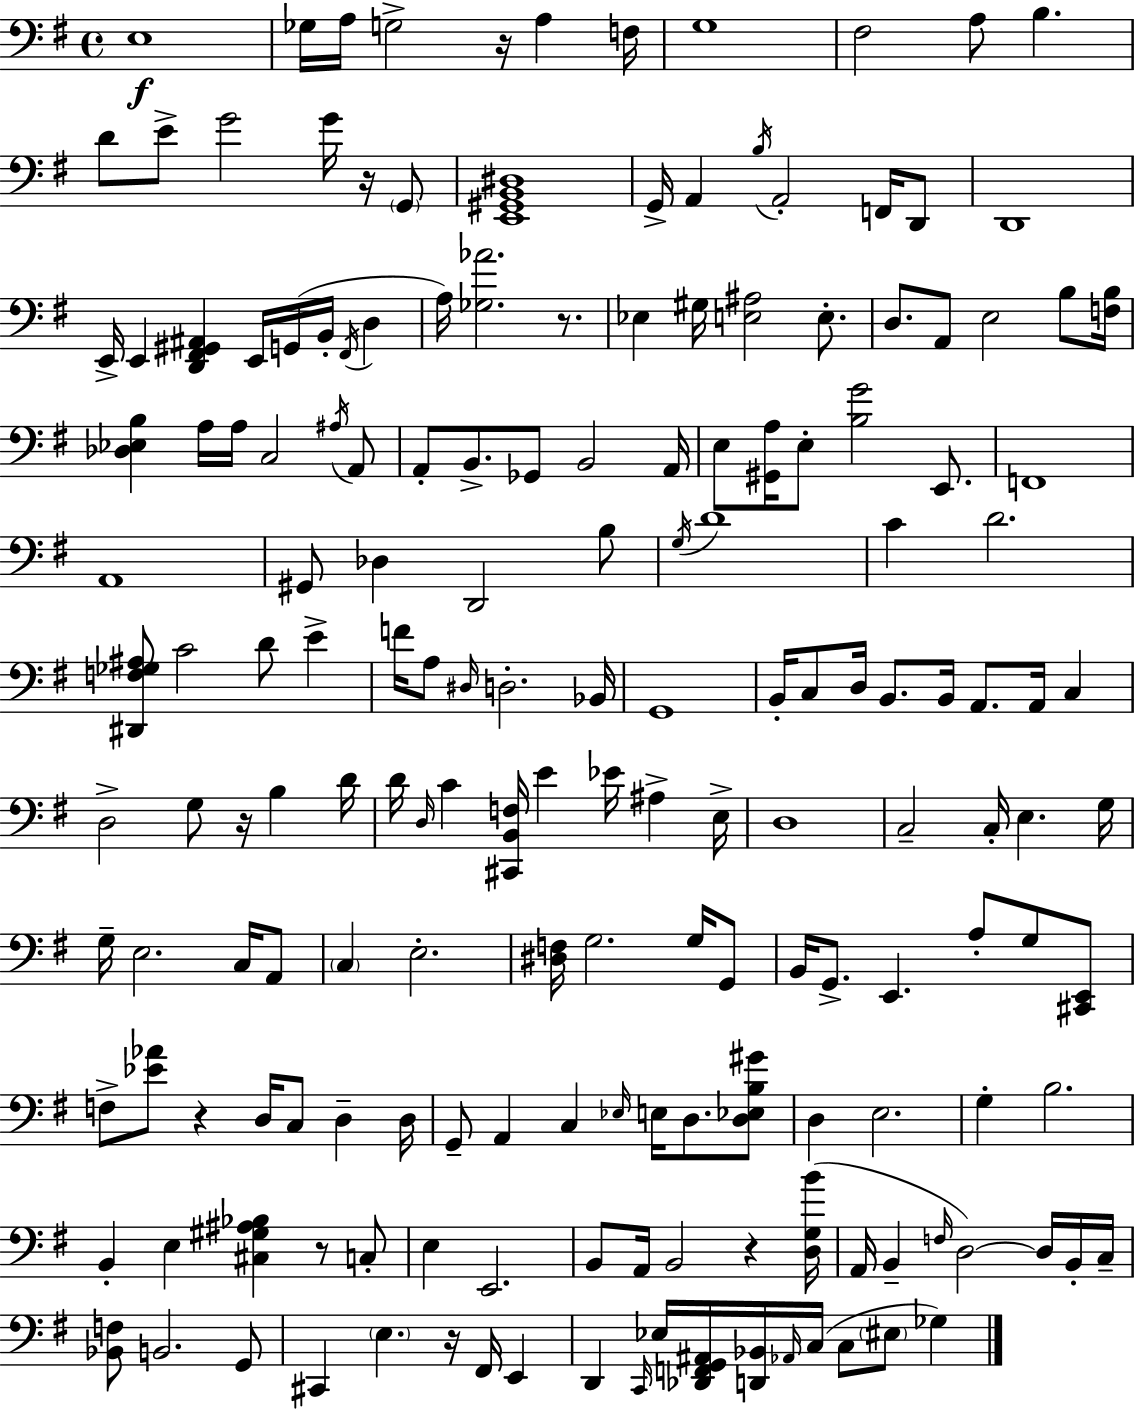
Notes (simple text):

E3/w Gb3/s A3/s G3/h R/s A3/q F3/s G3/w F#3/h A3/e B3/q. D4/e E4/e G4/h G4/s R/s G2/e [E2,G#2,B2,D#3]/w G2/s A2/q {B3/s} A2/h F2/s D2/e D2/w E2/s E2/q [D2,F#2,G#2,A#2]/q E2/s G2/s B2/s {F#2/s} D3/q A3/s [Gb3,Ab4]/h. R/e. Eb3/q G#3/s [E3,A#3]/h E3/e. D3/e. A2/e E3/h B3/e [F3,B3]/s [Db3,Eb3,B3]/q A3/s A3/s C3/h {A#3/s} A2/e A2/e B2/e. Gb2/e B2/h A2/s E3/e [G#2,A3]/s E3/e [B3,G4]/h E2/e. F2/w A2/w G#2/e Db3/q D2/h B3/e {G3/s} D4/w C4/q D4/h. [D#2,F3,Gb3,A#3]/e C4/h D4/e E4/q F4/s A3/e {D#3/s} D3/h. Bb2/s G2/w B2/s C3/e D3/s B2/e. B2/s A2/e. A2/s C3/q D3/h G3/e R/s B3/q D4/s D4/s {D3/s} C4/q [C#2,B2,F3]/s E4/q Eb4/s A#3/q E3/s D3/w C3/h C3/s E3/q. G3/s G3/s E3/h. C3/s A2/e C3/q E3/h. [D#3,F3]/s G3/h. G3/s G2/e B2/s G2/e. E2/q. A3/e G3/e [C#2,E2]/e F3/e [Eb4,Ab4]/e R/q D3/s C3/e D3/q D3/s G2/e A2/q C3/q {Eb3/s} E3/s D3/e. [D3,Eb3,B3,G#4]/e D3/q E3/h. G3/q B3/h. B2/q E3/q [C#3,G#3,A#3,Bb3]/q R/e C3/e E3/q E2/h. B2/e A2/s B2/h R/q [D3,G3,B4]/s A2/s B2/q {F3/s} D3/h D3/s B2/s C3/s [Bb2,F3]/e B2/h. G2/e C#2/q E3/q. R/s F#2/s E2/q D2/q {C2/s} Eb3/s [Db2,F2,G2,A#2]/s [D2,Bb2]/s {Ab2/s} C3/s C3/e E#3/e Gb3/q